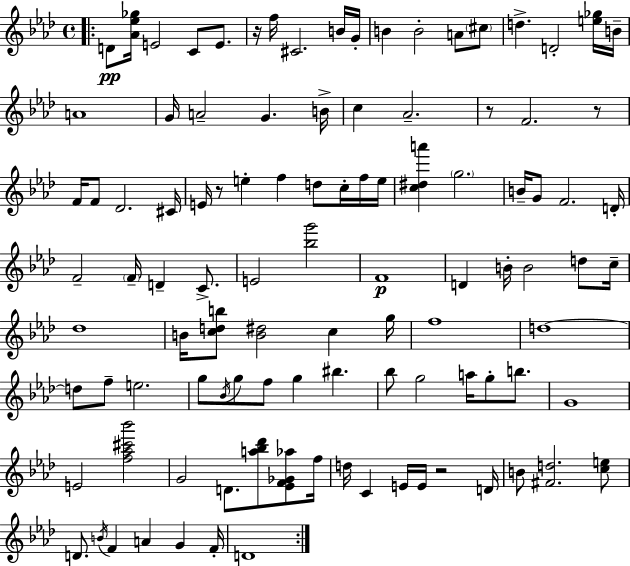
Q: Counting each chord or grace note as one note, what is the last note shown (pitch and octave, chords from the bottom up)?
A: D4